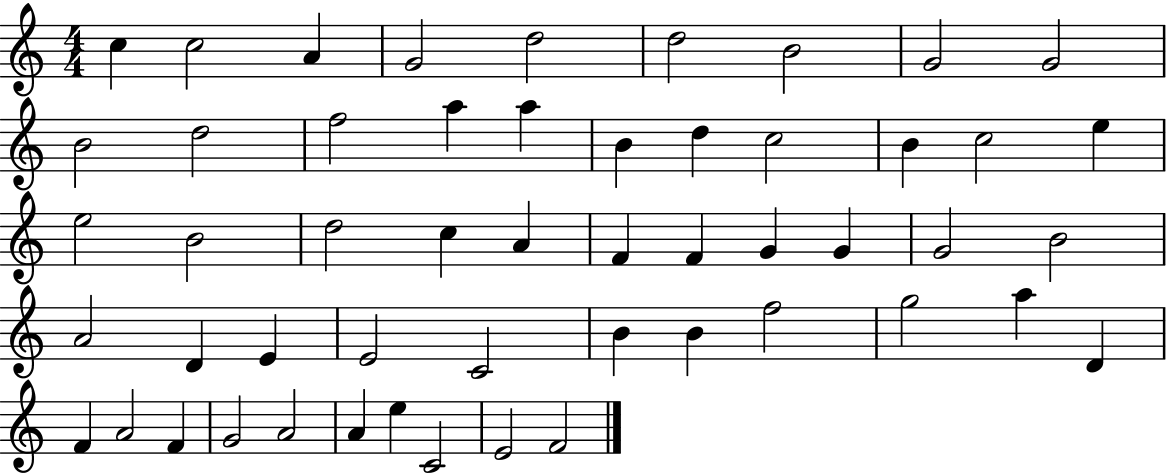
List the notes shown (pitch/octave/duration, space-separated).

C5/q C5/h A4/q G4/h D5/h D5/h B4/h G4/h G4/h B4/h D5/h F5/h A5/q A5/q B4/q D5/q C5/h B4/q C5/h E5/q E5/h B4/h D5/h C5/q A4/q F4/q F4/q G4/q G4/q G4/h B4/h A4/h D4/q E4/q E4/h C4/h B4/q B4/q F5/h G5/h A5/q D4/q F4/q A4/h F4/q G4/h A4/h A4/q E5/q C4/h E4/h F4/h